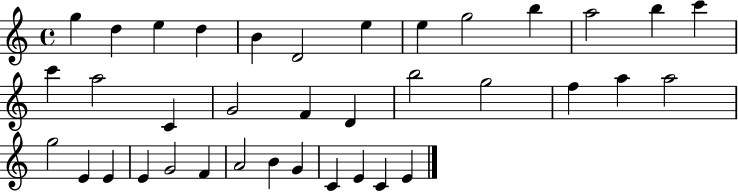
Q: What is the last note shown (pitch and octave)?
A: E4